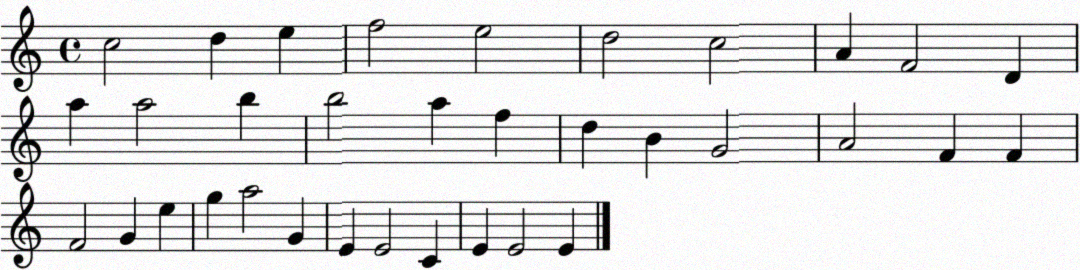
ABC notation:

X:1
T:
M:C
L:1/8
K:C
c4 d2 e2 | f4 e4 | d4 c4 | A2 F4 D2 |
a2 a4 b2 | b4 a2 f2 | d2 B2 G4 | A4 F2 F2 |
F4 G2 e2 | g2 a4 G2 | E2 E4 C2 | E2 E4 E2 |]